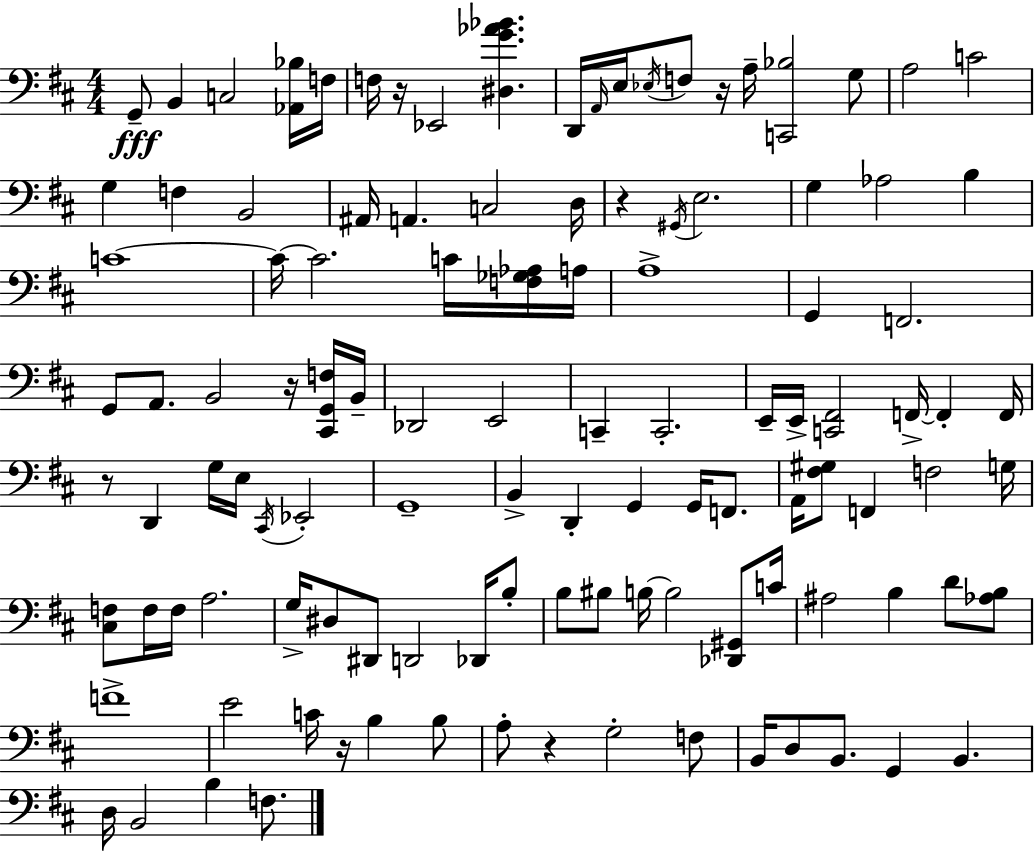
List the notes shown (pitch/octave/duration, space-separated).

G2/e B2/q C3/h [Ab2,Bb3]/s F3/s F3/s R/s Eb2/h [D#3,G4,Ab4,Bb4]/q. D2/s {A2/s} E3/s {Eb3/s} F3/e R/s A3/s [C2,Bb3]/h G3/e A3/h C4/h G3/q F3/q B2/h A#2/s A2/q. C3/h D3/s R/q {G#2/s} E3/h. G3/q Ab3/h B3/q C4/w C4/s C4/h. C4/s [F3,Gb3,Ab3]/s A3/s A3/w G2/q F2/h. G2/e A2/e. B2/h R/s [C#2,G2,F3]/s B2/s Db2/h E2/h C2/q C2/h. E2/s E2/s [C2,F#2]/h F2/s F2/q F2/s R/e D2/q G3/s E3/s {C#2/s} Eb2/h G2/w B2/q D2/q G2/q G2/s F2/e. A2/s [F#3,G#3]/e F2/q F3/h G3/s [C#3,F3]/e F3/s F3/s A3/h. G3/s D#3/e D#2/e D2/h Db2/s B3/e B3/e B#3/e B3/s B3/h [Db2,G#2]/e C4/s A#3/h B3/q D4/e [Ab3,B3]/e F4/w E4/h C4/s R/s B3/q B3/e A3/e R/q G3/h F3/e B2/s D3/e B2/e. G2/q B2/q. D3/s B2/h B3/q F3/e.